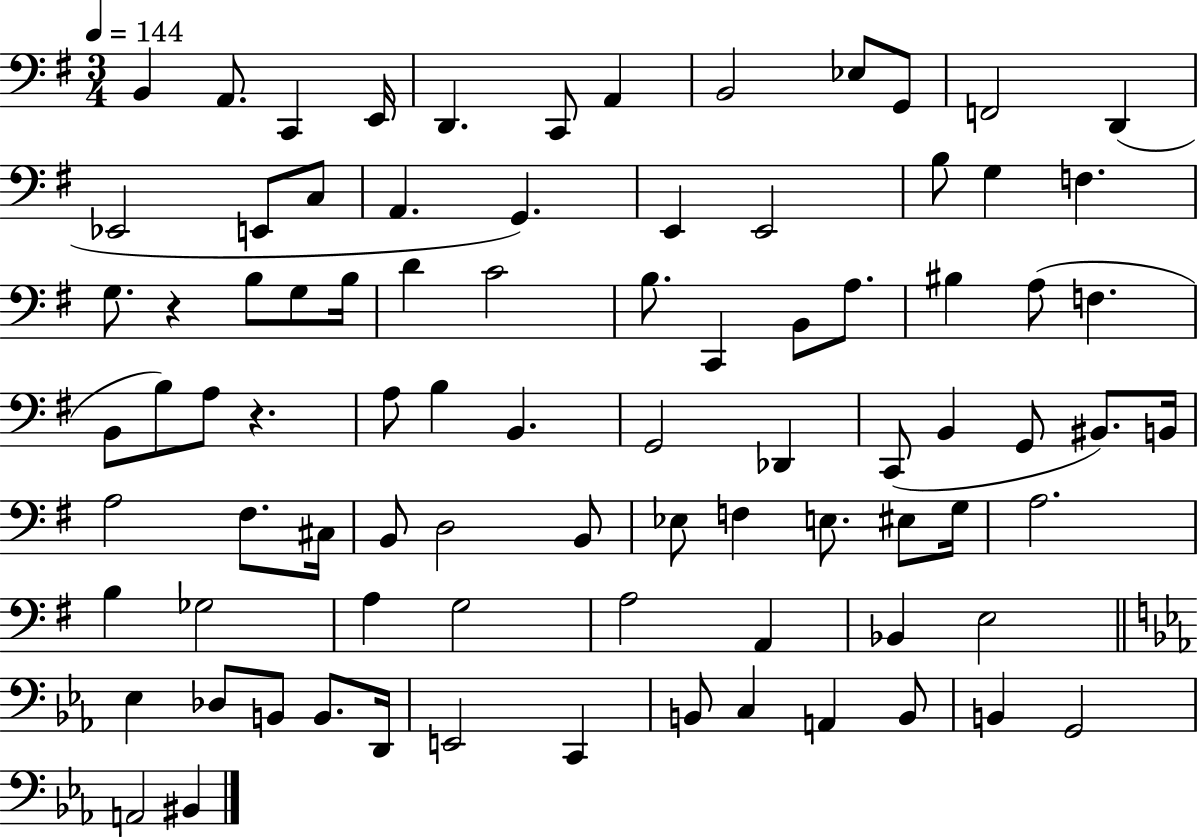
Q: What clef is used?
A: bass